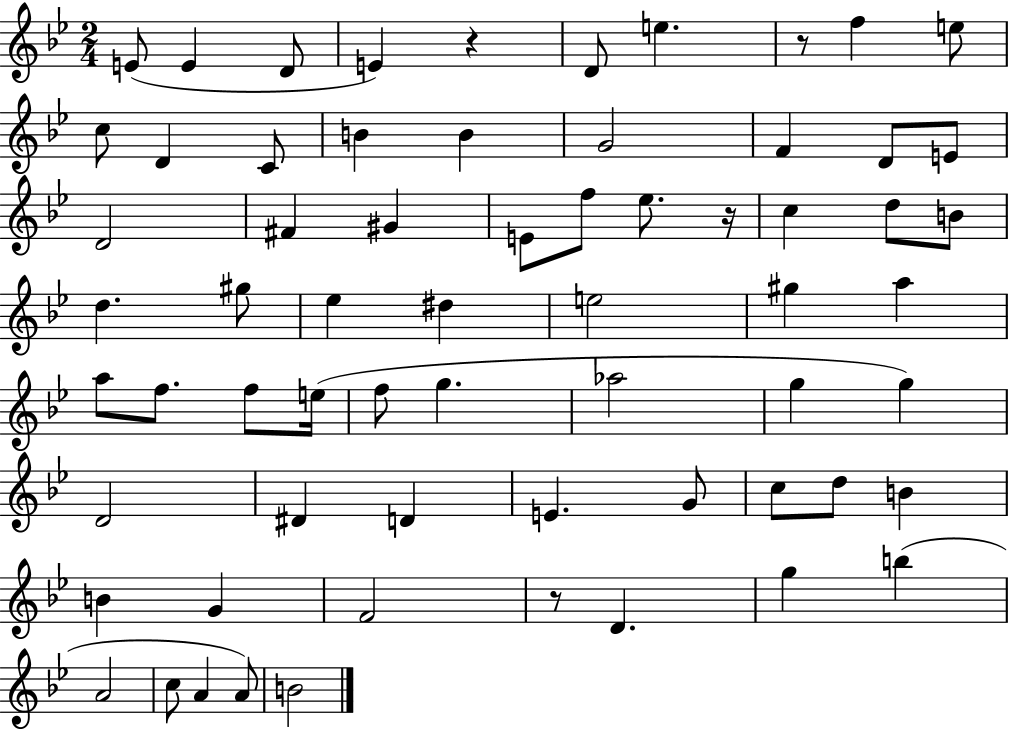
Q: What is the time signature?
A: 2/4